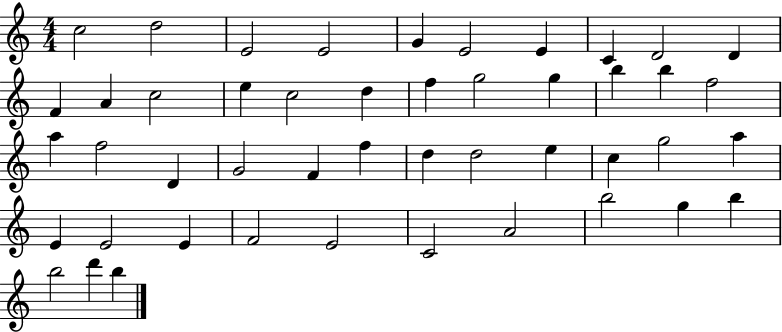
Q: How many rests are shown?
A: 0